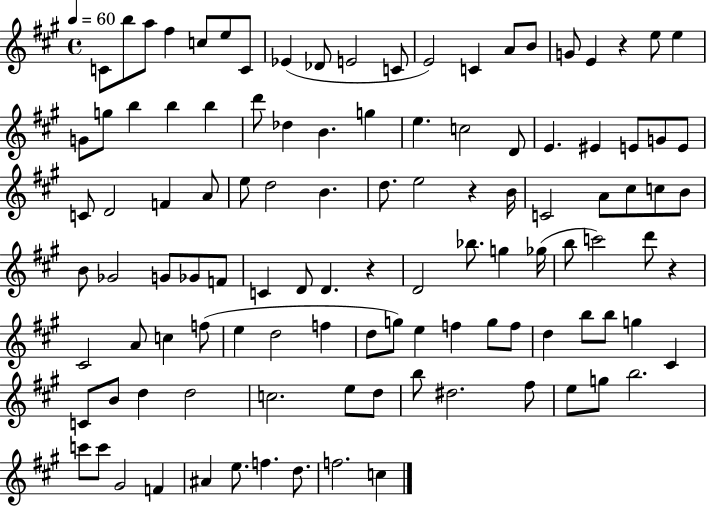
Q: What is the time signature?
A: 4/4